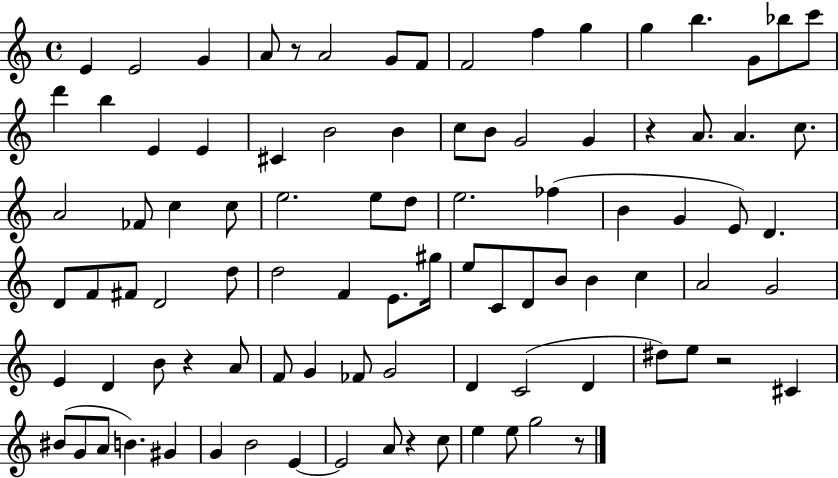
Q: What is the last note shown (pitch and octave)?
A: G5